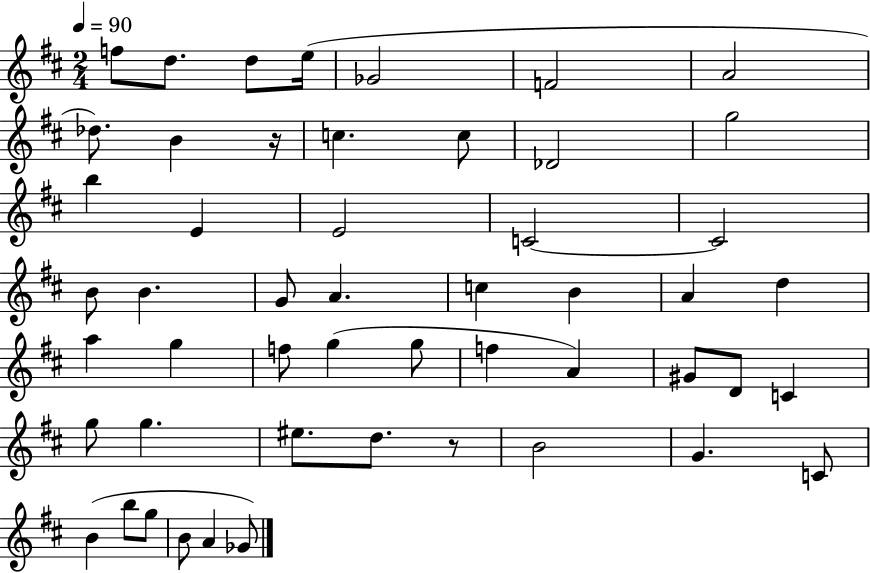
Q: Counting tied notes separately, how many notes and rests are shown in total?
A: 51